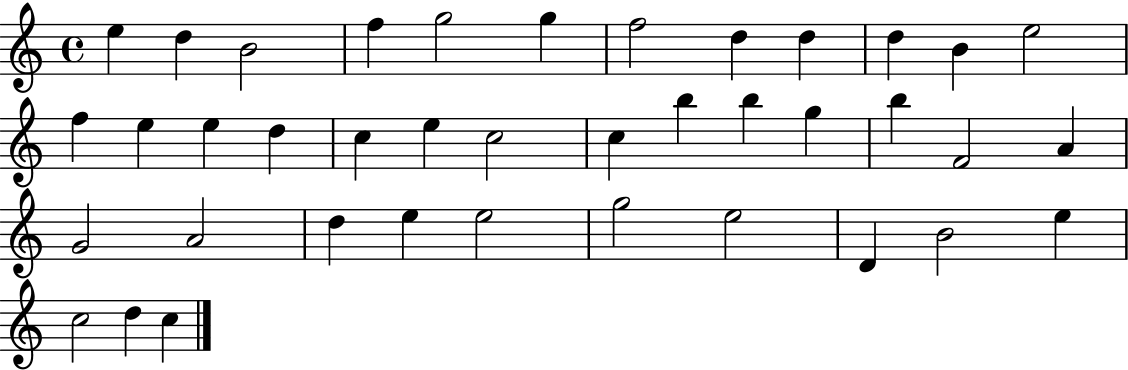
{
  \clef treble
  \time 4/4
  \defaultTimeSignature
  \key c \major
  e''4 d''4 b'2 | f''4 g''2 g''4 | f''2 d''4 d''4 | d''4 b'4 e''2 | \break f''4 e''4 e''4 d''4 | c''4 e''4 c''2 | c''4 b''4 b''4 g''4 | b''4 f'2 a'4 | \break g'2 a'2 | d''4 e''4 e''2 | g''2 e''2 | d'4 b'2 e''4 | \break c''2 d''4 c''4 | \bar "|."
}